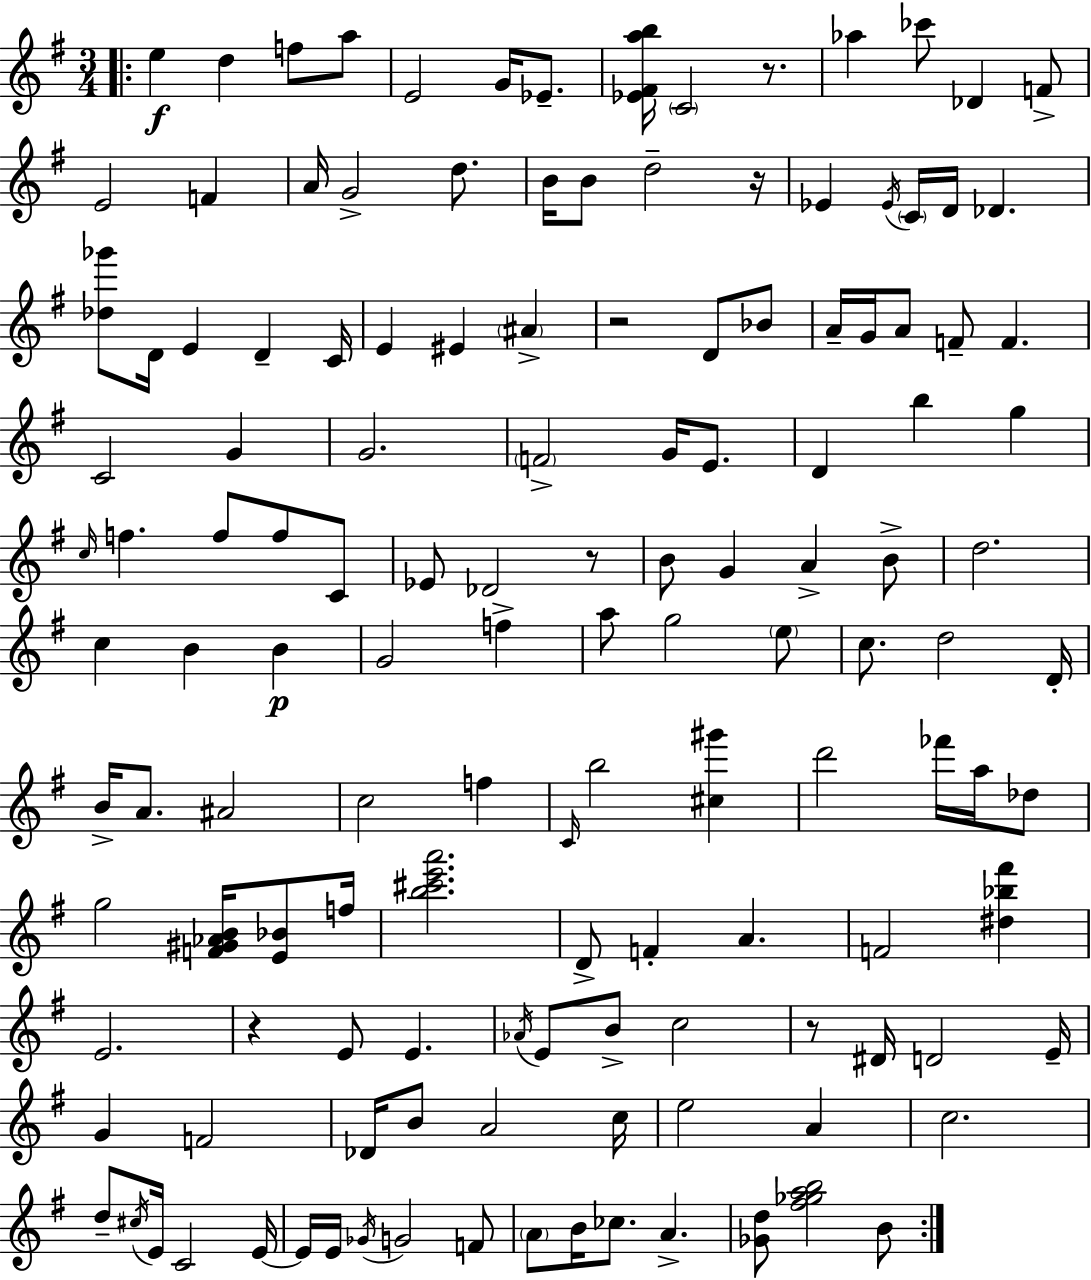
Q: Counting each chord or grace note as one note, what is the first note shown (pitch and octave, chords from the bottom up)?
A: E5